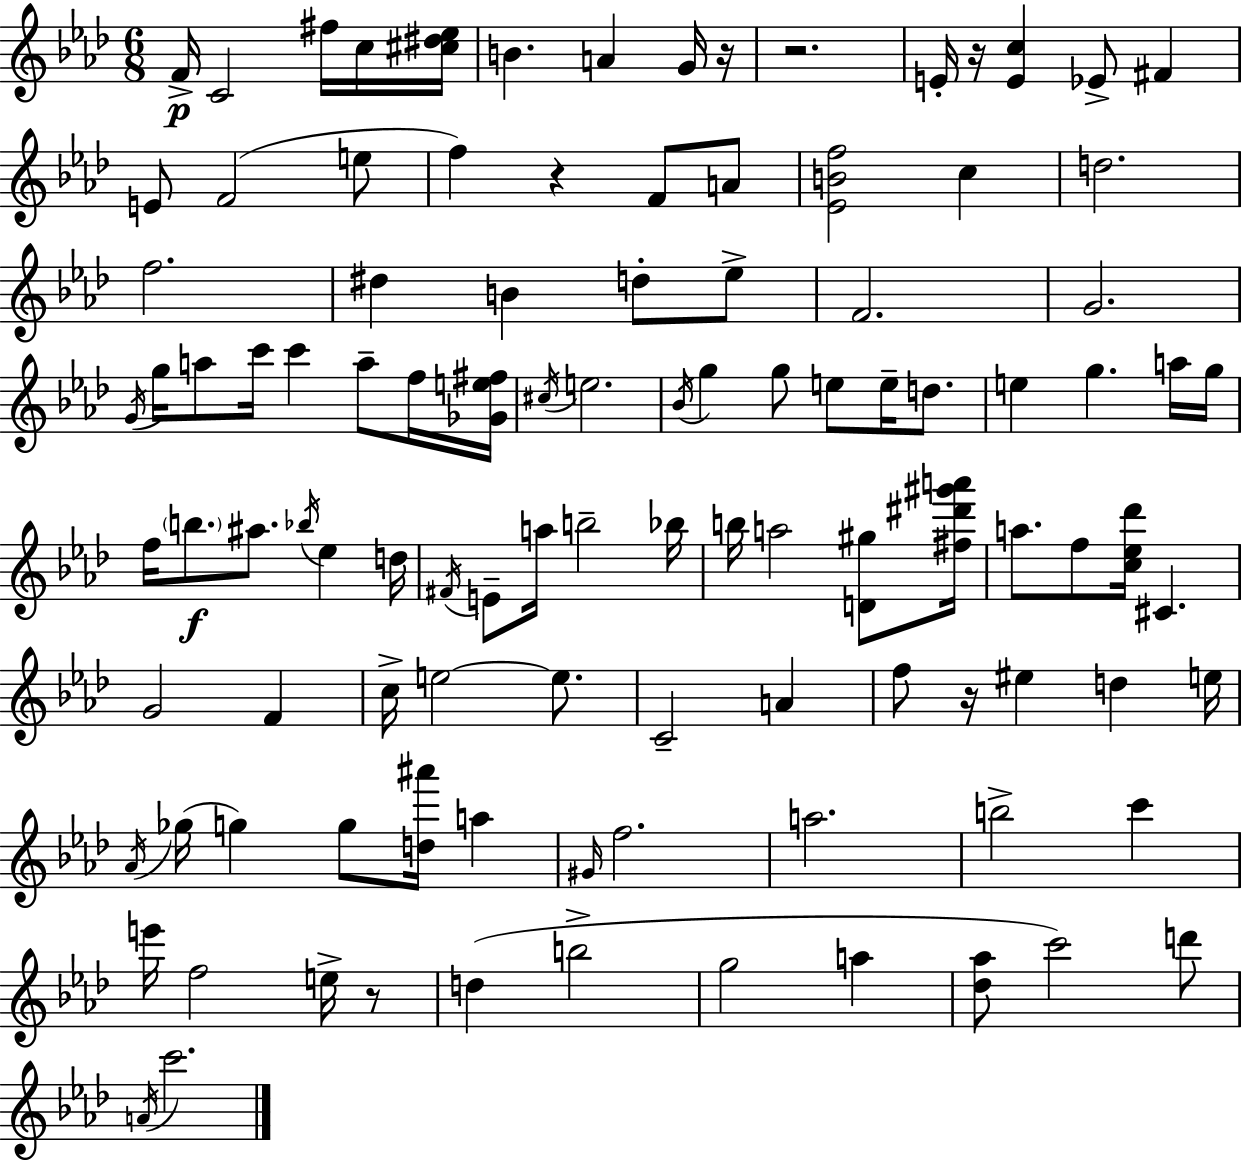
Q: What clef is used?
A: treble